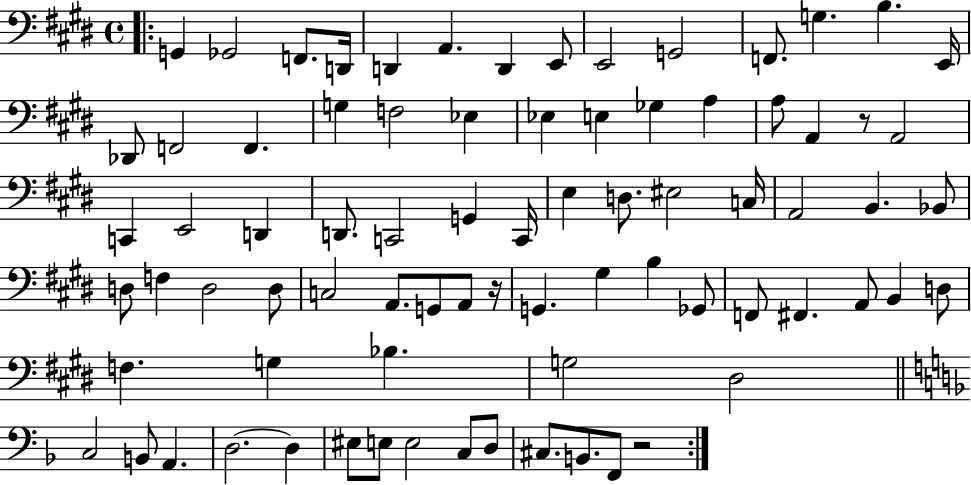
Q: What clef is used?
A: bass